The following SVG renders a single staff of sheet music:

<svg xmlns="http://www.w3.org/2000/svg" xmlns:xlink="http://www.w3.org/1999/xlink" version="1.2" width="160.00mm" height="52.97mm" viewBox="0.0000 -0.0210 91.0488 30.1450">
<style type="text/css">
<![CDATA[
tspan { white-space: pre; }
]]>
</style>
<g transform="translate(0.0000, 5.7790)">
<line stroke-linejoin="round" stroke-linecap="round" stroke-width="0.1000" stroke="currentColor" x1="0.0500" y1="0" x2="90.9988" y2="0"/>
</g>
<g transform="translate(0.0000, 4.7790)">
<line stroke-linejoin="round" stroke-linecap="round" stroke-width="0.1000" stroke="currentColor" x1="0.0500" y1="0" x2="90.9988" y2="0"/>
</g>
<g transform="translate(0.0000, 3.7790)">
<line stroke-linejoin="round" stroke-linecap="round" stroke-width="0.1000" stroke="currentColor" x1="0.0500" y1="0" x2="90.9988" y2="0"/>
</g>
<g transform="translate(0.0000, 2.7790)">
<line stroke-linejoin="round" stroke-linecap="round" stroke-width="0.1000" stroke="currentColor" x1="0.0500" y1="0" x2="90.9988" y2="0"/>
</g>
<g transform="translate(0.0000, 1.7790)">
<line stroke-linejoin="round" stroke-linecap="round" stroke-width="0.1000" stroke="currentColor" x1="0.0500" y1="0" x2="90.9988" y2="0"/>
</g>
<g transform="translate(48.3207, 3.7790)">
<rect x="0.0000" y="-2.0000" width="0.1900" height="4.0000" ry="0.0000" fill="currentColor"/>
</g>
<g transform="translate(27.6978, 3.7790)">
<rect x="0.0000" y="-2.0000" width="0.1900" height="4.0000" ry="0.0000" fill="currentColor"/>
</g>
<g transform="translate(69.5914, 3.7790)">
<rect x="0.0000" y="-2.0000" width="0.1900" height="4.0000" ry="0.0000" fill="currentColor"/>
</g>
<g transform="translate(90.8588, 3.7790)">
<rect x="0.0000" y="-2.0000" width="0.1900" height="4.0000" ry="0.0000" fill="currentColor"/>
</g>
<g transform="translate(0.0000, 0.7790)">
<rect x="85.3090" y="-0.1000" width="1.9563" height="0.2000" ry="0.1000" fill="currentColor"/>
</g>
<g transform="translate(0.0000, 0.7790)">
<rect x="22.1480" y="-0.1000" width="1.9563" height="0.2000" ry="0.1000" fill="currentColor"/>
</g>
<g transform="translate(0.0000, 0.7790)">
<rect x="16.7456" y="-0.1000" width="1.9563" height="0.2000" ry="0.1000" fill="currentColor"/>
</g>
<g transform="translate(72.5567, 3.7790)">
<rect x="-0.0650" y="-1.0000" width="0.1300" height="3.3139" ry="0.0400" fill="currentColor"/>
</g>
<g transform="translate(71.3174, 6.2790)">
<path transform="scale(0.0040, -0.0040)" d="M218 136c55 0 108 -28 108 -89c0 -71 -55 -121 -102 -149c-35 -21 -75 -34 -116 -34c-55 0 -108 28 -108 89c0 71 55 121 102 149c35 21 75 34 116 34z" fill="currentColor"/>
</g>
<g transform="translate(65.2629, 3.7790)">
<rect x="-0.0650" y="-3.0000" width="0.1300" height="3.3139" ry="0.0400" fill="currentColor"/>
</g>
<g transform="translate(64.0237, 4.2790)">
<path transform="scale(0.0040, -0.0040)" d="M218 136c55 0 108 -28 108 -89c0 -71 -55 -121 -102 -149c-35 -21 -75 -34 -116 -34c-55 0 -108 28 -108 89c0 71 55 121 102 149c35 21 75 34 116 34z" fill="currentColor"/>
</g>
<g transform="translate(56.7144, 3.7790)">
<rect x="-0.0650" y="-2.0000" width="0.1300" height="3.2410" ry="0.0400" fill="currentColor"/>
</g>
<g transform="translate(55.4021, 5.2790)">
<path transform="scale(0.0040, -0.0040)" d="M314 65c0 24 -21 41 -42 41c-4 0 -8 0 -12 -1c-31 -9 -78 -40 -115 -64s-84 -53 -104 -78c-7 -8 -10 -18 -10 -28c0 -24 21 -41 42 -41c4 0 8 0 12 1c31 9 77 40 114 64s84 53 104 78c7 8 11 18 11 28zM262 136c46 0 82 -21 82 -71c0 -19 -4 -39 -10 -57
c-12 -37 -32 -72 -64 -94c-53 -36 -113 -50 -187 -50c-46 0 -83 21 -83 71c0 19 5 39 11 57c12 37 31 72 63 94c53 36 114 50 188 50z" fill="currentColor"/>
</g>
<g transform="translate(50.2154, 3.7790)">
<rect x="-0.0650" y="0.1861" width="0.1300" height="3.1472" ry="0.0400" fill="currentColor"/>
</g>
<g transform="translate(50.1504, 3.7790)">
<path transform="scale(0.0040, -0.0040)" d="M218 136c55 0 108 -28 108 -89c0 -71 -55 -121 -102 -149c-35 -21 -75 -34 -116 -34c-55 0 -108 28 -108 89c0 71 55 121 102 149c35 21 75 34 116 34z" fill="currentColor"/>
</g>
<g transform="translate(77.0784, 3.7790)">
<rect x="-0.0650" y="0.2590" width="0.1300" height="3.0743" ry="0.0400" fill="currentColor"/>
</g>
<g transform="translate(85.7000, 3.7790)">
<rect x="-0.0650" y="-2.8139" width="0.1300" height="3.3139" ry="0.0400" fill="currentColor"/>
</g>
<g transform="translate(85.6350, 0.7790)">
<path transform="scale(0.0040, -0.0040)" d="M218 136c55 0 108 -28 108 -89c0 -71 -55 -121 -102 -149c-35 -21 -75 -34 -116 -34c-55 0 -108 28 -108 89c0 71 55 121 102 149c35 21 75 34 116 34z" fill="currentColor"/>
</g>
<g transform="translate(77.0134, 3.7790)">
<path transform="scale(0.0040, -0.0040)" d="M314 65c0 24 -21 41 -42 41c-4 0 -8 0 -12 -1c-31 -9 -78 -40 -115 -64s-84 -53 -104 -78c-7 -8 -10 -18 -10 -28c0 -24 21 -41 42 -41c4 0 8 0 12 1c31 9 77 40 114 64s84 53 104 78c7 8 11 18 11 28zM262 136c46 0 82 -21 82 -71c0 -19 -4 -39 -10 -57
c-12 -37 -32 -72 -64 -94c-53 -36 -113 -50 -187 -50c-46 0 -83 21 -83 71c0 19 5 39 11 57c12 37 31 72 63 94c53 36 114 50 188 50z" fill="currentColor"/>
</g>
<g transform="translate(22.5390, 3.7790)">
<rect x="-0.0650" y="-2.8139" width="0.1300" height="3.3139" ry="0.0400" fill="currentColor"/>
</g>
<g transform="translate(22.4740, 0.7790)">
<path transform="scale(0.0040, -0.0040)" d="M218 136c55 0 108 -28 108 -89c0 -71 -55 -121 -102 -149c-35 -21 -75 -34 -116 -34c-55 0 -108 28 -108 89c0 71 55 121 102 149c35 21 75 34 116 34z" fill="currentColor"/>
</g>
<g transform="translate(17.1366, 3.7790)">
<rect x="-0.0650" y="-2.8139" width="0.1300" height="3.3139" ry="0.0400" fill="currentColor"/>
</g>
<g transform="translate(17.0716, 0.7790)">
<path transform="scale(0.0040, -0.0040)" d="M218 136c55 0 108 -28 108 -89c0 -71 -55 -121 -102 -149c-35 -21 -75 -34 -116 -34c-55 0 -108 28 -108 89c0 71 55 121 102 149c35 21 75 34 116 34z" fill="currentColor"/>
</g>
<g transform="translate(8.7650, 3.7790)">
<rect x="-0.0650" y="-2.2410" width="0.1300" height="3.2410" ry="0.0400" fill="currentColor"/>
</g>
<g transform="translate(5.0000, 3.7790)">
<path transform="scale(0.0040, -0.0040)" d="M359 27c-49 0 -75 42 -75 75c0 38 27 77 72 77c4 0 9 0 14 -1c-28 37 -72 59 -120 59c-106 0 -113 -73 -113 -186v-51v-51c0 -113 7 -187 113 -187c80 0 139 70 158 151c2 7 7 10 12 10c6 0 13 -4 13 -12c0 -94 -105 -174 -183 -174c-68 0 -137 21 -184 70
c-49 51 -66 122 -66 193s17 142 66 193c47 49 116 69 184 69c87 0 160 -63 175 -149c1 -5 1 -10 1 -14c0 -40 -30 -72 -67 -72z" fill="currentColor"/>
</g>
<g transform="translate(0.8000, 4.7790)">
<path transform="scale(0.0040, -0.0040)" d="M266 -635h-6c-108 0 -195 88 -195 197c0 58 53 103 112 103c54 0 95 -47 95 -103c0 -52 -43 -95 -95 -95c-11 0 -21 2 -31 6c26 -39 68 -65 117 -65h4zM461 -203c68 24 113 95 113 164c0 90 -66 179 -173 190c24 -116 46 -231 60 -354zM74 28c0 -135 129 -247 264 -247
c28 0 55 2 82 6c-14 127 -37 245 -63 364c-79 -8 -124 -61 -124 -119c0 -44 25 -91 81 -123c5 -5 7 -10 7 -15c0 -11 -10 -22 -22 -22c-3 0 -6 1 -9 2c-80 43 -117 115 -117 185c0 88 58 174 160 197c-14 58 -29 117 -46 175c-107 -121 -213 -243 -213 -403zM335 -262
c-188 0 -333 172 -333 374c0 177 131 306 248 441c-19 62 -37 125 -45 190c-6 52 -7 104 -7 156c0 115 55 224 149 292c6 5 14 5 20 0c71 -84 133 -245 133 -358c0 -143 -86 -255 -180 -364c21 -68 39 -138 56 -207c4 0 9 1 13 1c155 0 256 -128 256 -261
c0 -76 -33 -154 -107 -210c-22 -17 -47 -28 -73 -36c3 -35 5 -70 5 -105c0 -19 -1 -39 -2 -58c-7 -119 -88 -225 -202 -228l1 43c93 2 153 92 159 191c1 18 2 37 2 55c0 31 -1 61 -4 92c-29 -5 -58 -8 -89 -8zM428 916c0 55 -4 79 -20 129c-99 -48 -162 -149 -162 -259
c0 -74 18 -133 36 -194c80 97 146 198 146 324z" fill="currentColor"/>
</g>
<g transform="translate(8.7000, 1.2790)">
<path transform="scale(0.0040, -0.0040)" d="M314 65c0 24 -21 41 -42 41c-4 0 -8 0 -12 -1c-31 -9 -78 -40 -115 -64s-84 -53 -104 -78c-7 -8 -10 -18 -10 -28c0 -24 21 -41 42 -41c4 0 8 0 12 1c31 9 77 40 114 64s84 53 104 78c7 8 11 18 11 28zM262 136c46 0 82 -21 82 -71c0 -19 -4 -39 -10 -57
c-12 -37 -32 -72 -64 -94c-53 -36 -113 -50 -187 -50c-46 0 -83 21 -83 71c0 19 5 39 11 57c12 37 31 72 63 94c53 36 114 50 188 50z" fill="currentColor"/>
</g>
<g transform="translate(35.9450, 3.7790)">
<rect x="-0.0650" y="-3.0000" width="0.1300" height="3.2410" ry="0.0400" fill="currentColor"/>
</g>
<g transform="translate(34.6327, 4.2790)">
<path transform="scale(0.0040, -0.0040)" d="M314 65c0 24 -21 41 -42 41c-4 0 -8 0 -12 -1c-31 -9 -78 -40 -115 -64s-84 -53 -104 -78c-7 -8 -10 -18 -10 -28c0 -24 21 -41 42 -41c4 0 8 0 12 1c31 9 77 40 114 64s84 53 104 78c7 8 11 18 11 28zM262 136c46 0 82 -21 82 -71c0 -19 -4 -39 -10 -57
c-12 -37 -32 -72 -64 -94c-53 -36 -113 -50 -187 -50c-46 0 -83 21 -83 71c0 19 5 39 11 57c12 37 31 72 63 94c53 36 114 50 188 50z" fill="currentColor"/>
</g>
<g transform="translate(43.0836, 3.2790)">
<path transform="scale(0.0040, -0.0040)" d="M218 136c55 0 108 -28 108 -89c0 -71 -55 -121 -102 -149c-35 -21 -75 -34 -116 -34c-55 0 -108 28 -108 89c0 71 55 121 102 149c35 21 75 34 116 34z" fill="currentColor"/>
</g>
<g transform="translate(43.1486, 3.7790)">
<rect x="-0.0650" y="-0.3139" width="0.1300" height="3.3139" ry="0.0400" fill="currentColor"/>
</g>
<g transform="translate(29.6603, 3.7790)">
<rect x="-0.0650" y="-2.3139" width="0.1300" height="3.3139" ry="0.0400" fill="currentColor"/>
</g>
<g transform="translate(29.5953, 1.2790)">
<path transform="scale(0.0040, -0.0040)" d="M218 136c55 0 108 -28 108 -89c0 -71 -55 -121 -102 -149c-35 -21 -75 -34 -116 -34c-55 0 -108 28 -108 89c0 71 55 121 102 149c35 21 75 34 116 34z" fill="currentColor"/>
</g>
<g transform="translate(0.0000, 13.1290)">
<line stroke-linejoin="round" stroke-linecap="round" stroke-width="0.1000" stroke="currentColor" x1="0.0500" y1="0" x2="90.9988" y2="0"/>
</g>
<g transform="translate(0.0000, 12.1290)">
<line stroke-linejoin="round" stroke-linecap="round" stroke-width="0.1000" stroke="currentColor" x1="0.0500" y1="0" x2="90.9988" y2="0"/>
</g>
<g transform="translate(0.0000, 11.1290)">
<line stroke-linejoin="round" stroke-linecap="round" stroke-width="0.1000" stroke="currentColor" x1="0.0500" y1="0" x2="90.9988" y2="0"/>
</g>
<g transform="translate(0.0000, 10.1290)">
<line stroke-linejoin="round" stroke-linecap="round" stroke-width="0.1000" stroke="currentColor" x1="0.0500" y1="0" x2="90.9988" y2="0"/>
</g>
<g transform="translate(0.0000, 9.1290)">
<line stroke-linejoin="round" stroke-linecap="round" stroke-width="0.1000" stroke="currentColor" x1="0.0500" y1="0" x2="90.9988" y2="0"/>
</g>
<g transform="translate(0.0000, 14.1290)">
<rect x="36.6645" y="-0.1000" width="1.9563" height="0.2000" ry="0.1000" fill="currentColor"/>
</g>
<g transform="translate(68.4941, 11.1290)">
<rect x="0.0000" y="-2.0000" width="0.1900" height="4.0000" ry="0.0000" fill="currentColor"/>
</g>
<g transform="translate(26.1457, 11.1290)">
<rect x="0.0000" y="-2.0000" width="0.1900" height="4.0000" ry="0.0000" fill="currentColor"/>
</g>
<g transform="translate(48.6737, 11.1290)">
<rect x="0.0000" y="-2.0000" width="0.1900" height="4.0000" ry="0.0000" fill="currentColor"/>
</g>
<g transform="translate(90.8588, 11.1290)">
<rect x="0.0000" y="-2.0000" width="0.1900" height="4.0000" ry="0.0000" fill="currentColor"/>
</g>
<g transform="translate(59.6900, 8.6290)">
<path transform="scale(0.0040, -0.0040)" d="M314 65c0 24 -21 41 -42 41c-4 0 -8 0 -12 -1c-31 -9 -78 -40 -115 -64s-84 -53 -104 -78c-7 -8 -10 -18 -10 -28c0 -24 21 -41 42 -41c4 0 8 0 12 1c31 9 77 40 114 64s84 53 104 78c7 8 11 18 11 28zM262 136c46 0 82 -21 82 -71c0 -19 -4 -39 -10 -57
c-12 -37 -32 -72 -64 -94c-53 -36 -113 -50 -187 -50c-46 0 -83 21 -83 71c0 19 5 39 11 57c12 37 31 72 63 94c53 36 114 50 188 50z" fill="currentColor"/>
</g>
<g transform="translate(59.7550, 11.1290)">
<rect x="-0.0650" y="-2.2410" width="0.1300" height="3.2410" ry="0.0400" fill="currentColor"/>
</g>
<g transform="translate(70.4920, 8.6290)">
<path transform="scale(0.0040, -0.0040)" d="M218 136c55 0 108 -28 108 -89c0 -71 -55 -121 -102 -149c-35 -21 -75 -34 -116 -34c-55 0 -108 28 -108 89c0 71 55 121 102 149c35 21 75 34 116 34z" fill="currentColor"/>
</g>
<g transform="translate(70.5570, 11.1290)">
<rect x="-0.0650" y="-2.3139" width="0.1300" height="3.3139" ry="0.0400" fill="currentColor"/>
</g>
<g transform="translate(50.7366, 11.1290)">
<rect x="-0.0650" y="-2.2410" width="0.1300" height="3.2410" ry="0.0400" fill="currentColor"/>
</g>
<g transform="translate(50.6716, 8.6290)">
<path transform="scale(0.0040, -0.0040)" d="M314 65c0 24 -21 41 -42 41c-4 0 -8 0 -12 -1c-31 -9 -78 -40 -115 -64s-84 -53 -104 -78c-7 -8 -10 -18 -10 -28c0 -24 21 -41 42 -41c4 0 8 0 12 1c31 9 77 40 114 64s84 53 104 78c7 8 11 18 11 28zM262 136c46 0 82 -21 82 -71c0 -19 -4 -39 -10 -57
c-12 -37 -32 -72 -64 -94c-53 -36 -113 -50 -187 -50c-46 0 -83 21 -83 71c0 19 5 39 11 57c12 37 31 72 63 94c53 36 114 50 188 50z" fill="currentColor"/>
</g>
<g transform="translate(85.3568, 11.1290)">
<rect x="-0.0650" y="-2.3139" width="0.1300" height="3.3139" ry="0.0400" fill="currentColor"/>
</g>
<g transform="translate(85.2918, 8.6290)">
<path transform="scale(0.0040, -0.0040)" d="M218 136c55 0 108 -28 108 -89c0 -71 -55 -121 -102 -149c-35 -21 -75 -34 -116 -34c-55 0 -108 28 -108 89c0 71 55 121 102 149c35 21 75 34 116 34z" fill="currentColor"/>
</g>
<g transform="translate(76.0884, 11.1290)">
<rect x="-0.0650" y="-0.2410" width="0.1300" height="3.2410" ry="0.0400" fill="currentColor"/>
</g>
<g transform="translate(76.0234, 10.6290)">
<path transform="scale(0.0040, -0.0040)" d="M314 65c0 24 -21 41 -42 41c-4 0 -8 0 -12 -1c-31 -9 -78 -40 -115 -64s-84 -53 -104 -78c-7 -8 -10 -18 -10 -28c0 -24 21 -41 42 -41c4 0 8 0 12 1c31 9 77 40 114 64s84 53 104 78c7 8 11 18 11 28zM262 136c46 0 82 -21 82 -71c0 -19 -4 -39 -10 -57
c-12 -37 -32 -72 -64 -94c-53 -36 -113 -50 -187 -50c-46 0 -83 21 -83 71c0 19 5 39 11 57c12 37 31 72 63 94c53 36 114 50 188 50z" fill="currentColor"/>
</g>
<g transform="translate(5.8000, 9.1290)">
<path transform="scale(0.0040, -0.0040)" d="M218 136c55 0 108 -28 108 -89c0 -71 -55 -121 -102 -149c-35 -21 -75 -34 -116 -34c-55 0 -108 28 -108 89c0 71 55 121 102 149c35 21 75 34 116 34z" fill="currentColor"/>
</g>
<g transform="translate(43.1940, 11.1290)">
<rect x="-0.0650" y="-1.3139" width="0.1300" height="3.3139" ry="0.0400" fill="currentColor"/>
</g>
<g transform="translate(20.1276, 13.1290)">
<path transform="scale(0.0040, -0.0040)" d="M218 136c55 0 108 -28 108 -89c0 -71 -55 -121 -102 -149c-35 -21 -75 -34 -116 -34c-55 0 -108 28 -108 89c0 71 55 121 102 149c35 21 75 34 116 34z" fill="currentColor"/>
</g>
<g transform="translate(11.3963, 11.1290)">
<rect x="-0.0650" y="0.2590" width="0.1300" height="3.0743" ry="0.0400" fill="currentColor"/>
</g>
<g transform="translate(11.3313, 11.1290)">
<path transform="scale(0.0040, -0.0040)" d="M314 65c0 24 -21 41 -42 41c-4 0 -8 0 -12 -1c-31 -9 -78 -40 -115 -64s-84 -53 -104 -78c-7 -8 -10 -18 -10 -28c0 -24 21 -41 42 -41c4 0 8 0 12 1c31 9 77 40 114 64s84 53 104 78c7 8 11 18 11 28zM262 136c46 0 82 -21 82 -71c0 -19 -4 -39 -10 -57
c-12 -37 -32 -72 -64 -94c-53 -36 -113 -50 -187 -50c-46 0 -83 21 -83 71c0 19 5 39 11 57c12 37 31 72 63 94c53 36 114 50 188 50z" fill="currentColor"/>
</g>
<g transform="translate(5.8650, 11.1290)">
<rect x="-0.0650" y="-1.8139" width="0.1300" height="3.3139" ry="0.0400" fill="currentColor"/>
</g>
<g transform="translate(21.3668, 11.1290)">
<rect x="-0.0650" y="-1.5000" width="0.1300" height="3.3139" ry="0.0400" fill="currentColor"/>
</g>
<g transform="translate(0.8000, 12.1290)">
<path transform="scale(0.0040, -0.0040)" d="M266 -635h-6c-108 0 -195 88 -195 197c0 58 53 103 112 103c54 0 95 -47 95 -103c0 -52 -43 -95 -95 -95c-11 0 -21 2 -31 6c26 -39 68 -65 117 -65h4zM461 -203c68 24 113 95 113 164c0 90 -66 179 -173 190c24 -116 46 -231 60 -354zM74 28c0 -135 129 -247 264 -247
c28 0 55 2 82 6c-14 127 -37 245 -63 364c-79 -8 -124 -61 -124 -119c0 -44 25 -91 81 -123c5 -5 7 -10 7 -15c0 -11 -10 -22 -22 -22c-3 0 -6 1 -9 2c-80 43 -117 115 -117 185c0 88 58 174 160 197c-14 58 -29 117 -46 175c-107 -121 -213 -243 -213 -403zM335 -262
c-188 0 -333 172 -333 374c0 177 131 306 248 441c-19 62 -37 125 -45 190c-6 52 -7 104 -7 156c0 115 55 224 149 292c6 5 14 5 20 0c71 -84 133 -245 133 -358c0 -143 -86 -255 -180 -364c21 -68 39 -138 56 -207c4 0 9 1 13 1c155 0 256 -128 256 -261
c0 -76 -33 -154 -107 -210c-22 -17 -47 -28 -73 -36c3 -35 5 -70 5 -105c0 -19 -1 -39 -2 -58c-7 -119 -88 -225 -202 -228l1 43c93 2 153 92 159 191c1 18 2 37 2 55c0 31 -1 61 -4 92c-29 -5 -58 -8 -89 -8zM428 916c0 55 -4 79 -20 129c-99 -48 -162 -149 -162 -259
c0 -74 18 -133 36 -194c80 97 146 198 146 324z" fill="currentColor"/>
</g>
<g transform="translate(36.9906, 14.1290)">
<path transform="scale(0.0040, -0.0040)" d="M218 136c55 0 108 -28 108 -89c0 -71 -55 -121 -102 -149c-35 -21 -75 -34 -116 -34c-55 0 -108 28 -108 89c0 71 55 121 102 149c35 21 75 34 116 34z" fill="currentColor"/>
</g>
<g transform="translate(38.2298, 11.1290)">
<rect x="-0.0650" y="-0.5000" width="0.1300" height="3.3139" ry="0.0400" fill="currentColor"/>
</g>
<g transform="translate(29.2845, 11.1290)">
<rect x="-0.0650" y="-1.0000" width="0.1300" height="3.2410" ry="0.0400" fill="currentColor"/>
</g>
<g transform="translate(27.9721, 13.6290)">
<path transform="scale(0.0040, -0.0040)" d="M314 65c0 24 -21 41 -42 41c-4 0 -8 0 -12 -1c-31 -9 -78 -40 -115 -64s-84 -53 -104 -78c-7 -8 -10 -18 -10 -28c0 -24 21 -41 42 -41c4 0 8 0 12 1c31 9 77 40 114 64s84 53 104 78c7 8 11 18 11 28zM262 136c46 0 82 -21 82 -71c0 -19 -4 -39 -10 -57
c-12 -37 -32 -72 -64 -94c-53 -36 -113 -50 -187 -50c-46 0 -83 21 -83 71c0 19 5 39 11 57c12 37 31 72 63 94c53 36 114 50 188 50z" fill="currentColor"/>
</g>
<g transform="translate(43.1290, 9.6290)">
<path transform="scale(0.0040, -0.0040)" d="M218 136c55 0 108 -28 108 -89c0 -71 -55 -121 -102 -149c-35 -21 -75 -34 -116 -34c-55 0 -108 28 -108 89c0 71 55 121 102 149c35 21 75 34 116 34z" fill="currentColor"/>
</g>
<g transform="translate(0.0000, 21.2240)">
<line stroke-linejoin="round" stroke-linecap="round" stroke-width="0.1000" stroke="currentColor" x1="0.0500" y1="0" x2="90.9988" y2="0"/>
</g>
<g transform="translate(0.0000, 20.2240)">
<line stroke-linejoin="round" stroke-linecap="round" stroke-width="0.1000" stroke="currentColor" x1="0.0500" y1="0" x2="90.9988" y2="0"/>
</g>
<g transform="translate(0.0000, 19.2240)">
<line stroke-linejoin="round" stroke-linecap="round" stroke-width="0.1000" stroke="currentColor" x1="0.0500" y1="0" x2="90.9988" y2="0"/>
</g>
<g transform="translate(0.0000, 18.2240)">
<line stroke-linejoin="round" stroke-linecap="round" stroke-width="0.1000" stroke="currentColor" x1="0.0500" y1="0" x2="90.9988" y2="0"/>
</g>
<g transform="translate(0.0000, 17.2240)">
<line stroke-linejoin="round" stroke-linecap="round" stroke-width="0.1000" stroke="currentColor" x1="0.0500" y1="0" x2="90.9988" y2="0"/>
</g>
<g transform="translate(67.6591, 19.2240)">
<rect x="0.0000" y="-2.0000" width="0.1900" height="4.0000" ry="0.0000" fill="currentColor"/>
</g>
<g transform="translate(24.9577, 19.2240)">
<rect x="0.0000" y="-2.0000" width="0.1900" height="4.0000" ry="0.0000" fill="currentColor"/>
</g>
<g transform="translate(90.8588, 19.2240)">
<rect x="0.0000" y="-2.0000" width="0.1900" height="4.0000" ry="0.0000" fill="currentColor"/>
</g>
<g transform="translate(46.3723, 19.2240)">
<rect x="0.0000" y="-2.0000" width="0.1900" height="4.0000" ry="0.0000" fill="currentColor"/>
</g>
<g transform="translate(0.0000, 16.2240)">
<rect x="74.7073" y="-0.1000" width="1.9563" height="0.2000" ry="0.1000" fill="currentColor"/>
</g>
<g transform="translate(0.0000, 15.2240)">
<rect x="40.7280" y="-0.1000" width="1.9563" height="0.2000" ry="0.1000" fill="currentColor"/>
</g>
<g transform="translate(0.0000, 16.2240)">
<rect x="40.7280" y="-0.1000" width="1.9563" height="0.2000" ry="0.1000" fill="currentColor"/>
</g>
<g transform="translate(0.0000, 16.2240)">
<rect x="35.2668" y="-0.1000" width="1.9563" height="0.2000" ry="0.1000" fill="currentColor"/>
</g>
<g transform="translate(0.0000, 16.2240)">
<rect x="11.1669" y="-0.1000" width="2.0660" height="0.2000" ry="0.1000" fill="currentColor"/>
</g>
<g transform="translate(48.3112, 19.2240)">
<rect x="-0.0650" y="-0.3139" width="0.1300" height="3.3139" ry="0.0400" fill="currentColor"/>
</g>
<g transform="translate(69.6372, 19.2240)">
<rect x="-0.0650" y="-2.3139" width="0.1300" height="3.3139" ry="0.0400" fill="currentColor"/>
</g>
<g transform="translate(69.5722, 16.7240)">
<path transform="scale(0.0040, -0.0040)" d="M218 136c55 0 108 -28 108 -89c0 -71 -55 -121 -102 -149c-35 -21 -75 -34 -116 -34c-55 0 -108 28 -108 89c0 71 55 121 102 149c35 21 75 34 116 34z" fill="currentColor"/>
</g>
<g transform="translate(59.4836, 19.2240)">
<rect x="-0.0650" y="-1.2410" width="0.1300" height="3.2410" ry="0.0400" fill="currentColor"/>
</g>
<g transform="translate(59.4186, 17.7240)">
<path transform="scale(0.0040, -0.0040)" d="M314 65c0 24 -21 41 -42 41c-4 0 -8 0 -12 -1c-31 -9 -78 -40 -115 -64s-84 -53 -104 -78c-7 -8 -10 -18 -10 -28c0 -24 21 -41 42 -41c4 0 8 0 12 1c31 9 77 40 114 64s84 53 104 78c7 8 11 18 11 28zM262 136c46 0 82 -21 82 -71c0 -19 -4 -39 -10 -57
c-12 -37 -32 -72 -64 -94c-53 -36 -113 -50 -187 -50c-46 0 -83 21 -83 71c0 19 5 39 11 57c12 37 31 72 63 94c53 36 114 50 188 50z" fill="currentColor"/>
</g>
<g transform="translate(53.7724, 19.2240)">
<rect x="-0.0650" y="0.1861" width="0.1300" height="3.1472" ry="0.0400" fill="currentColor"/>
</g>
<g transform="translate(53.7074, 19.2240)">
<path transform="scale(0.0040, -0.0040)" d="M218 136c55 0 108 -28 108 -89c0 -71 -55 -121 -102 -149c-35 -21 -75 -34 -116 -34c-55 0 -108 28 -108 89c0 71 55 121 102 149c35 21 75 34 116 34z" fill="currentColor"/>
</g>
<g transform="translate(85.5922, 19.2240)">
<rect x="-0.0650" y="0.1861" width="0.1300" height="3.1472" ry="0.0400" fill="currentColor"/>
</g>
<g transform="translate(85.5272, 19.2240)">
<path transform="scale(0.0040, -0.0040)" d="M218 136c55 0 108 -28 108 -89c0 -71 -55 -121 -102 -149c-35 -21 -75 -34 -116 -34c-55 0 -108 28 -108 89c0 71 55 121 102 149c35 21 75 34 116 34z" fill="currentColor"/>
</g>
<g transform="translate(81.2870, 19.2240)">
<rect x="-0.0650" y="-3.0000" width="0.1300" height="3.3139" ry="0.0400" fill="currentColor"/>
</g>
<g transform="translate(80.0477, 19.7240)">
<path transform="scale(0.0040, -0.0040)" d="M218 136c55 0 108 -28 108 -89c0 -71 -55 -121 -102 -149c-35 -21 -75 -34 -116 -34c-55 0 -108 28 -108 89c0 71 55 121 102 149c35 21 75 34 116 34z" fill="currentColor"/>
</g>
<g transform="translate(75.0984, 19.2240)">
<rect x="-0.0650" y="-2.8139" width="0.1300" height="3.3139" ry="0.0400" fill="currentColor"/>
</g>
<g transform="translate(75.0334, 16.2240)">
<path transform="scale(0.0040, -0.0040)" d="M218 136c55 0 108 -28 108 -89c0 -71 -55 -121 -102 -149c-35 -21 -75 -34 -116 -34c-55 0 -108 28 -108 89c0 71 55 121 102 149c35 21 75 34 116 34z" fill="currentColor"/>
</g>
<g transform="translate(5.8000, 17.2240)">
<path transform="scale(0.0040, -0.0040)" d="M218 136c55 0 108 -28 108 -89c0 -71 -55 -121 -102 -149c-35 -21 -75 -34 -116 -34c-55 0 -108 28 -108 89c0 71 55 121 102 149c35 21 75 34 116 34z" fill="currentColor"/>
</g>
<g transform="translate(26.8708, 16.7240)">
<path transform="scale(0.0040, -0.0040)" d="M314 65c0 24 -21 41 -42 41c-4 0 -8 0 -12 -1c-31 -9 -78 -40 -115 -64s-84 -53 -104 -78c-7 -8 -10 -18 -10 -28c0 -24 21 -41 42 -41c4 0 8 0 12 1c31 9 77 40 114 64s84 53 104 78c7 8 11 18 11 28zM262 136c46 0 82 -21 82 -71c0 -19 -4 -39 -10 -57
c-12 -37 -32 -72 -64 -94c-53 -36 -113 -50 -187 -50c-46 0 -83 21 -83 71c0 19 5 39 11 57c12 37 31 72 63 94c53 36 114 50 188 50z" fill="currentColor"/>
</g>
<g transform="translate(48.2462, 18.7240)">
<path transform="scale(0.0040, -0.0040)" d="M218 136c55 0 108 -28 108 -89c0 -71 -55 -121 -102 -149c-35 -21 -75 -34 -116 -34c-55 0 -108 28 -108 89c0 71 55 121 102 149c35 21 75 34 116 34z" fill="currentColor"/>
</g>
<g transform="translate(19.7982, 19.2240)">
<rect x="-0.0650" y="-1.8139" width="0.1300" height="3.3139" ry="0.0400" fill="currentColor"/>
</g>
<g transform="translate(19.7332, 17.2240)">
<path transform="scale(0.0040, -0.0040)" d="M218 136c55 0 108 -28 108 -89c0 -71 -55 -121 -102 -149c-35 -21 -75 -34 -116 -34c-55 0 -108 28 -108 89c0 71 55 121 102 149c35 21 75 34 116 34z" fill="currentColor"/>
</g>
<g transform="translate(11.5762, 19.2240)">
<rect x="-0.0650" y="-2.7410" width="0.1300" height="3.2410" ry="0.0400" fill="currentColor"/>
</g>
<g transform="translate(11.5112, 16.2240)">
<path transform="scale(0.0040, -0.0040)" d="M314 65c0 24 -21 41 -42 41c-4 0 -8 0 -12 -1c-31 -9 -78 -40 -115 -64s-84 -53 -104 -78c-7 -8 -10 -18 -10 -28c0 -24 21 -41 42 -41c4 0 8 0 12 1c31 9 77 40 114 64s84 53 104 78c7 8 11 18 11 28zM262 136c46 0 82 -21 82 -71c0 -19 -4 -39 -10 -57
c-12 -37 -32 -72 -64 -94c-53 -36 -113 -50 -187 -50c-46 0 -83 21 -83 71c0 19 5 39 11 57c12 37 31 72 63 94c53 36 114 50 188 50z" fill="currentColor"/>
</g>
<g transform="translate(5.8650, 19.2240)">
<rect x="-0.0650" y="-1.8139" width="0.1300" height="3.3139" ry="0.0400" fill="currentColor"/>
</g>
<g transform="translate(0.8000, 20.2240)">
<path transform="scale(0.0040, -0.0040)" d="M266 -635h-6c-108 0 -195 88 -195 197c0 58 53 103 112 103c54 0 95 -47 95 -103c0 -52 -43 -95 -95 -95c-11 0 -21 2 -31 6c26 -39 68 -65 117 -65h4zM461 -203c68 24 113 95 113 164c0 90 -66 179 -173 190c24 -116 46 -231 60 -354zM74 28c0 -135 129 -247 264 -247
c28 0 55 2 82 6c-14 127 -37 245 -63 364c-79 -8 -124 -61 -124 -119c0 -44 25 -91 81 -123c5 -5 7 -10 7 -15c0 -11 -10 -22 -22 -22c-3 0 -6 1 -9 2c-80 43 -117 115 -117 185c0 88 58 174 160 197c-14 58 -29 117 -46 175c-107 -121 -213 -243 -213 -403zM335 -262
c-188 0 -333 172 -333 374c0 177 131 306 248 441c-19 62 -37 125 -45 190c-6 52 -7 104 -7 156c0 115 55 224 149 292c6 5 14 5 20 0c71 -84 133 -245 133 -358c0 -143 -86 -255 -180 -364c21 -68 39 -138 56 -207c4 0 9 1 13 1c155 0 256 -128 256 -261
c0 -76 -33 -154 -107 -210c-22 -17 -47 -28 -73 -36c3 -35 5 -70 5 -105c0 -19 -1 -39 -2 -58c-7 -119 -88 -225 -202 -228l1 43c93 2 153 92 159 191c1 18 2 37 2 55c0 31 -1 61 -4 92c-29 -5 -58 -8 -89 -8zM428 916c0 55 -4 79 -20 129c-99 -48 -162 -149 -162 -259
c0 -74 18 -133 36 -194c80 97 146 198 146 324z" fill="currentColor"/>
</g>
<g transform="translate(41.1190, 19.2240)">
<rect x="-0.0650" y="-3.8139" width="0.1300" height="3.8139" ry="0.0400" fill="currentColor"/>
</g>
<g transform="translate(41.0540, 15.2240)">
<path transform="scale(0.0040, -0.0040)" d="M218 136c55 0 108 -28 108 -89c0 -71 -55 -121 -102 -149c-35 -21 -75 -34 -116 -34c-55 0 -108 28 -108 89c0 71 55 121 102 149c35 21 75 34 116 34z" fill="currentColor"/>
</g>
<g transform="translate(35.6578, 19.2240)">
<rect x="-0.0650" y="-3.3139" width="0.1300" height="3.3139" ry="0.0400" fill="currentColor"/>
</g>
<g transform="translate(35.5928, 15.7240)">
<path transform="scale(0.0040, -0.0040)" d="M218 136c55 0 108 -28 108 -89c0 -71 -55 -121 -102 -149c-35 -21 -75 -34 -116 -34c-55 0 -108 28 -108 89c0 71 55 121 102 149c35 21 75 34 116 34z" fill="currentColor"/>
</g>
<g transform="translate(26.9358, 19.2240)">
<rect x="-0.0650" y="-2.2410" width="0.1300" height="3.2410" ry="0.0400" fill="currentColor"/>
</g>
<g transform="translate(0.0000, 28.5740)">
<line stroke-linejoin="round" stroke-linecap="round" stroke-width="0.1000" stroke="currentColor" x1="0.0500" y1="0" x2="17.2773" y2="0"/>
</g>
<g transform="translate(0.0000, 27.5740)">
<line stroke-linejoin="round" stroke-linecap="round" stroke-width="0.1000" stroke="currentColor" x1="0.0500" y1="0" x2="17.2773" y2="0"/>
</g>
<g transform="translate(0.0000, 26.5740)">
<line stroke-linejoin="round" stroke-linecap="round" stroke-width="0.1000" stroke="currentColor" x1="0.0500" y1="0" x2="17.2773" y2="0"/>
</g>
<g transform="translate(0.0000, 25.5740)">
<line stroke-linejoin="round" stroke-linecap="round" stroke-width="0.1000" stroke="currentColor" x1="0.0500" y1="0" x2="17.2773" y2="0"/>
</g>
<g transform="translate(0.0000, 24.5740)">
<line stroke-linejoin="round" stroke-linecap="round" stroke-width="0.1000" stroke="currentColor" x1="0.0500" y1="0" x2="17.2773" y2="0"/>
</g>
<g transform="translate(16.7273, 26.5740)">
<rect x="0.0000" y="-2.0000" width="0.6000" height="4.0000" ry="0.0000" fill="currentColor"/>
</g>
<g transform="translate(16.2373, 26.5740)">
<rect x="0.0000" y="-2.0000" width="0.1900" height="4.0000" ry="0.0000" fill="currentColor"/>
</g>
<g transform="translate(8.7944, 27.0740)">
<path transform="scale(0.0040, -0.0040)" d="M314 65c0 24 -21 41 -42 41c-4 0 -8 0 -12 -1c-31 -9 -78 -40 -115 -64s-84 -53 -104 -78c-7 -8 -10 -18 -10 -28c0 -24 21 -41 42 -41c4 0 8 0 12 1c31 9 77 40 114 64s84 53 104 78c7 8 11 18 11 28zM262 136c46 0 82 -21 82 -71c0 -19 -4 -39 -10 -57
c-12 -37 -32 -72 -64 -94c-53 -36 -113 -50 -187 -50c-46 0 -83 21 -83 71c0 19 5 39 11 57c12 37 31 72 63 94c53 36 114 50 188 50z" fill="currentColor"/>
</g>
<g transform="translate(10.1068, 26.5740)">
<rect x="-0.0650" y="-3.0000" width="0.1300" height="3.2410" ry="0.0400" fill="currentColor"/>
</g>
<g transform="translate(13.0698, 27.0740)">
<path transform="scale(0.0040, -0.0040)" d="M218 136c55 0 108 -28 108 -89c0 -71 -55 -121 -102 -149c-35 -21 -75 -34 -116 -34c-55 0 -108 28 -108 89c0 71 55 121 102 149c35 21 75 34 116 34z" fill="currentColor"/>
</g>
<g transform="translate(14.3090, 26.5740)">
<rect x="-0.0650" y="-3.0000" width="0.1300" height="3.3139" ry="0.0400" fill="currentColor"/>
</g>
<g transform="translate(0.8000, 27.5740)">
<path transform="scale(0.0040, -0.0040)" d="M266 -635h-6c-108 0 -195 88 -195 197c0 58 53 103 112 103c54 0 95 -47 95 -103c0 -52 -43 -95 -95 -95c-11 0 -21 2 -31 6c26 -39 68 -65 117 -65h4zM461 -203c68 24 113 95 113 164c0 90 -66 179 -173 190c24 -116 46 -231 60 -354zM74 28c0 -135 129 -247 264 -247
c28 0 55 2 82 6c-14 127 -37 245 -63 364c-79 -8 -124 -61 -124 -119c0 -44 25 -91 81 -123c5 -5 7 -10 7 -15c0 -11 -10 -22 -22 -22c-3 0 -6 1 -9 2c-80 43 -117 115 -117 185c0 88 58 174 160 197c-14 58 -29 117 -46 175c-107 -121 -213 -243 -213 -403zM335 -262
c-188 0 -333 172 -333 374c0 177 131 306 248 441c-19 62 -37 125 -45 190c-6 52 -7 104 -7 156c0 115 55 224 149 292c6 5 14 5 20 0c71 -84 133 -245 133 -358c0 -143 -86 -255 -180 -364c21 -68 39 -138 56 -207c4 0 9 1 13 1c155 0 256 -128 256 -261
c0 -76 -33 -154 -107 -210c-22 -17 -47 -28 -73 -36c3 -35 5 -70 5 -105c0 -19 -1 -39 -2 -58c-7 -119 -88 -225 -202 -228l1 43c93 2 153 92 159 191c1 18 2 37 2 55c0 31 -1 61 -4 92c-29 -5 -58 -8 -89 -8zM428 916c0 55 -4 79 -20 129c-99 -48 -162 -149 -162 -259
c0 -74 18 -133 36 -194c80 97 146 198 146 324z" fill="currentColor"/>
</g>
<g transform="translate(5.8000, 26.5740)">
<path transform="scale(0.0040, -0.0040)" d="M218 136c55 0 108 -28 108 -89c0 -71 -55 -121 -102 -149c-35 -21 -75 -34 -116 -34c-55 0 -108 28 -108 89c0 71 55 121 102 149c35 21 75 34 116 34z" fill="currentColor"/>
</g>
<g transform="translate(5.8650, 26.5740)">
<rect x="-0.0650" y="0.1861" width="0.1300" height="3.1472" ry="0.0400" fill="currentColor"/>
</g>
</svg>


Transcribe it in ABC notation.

X:1
T:
M:C
L:1/8
K:C
g4 a2 a2 | g2 A4 c2 | B2 F4 A2 | D2 B4 a2 |
f2 B4 E2 | D4 C2 e2 | g4 g4 | g2 c4 g2 |
f2 a4 f2 | g4 b2 c'2 | c2 B2 e4 | g2 a2 A2 B2 |
B2 A4 A2 |]